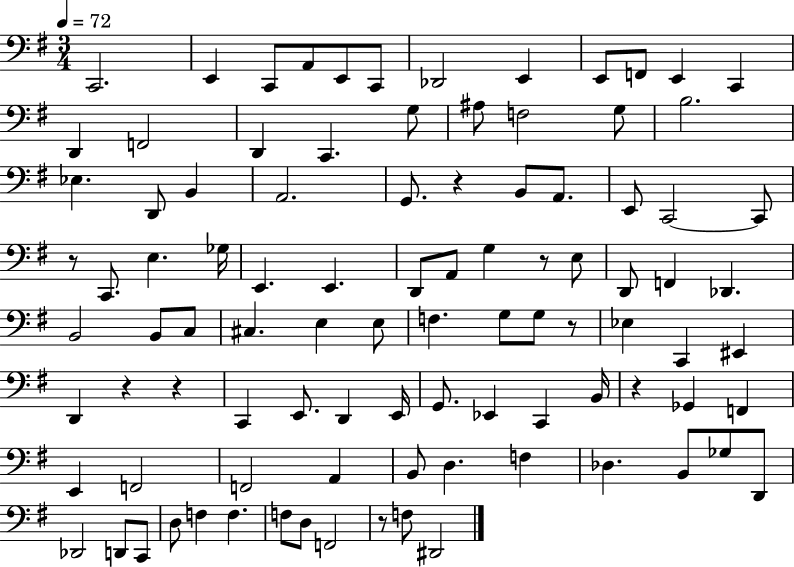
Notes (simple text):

C2/h. E2/q C2/e A2/e E2/e C2/e Db2/h E2/q E2/e F2/e E2/q C2/q D2/q F2/h D2/q C2/q. G3/e A#3/e F3/h G3/e B3/h. Eb3/q. D2/e B2/q A2/h. G2/e. R/q B2/e A2/e. E2/e C2/h C2/e R/e C2/e. E3/q. Gb3/s E2/q. E2/q. D2/e A2/e G3/q R/e E3/e D2/e F2/q Db2/q. B2/h B2/e C3/e C#3/q. E3/q E3/e F3/q. G3/e G3/e R/e Eb3/q C2/q E#2/q D2/q R/q R/q C2/q E2/e. D2/q E2/s G2/e. Eb2/q C2/q B2/s R/q Gb2/q F2/q E2/q F2/h F2/h A2/q B2/e D3/q. F3/q Db3/q. B2/e Gb3/e D2/e Db2/h D2/e C2/e D3/e F3/q F3/q. F3/e D3/e F2/h R/e F3/e D#2/h